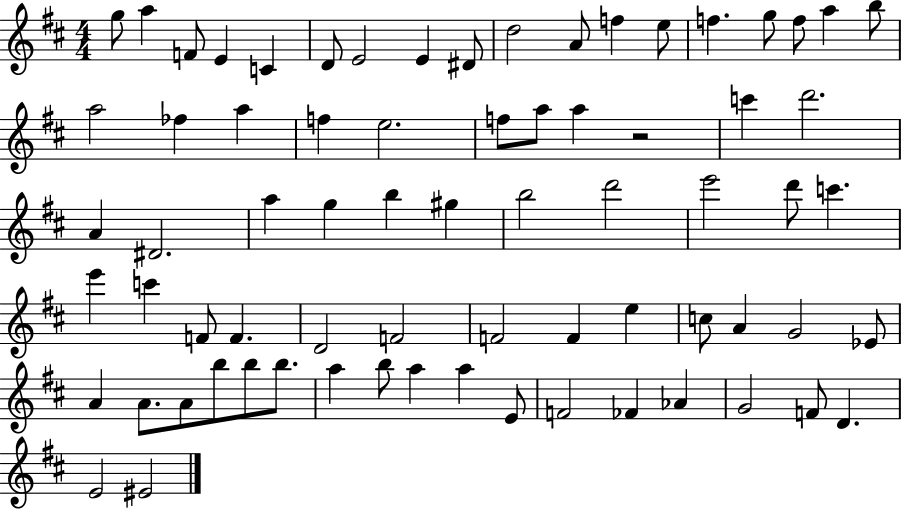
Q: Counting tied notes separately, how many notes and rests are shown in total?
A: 72